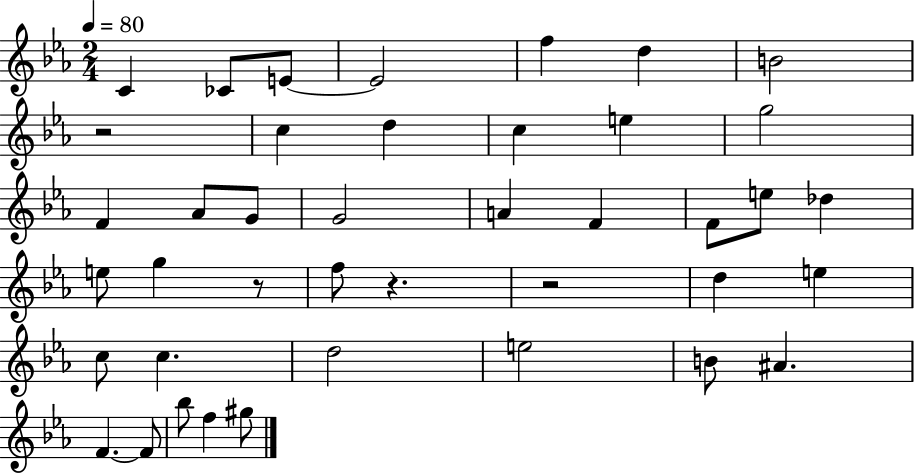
X:1
T:
M:2/4
L:1/8
Q:1/4=80
K:Eb
C2 _C =E- | =E4 | f2 d2 | =B4 |
z4 | c2 d2 | c2 =e2 | g4 |
F2 A G | G4 | =A2 F2 | F =e _d2 |
=e g2 z | f z3 | z4 | d2 =e2 |
c c3 | d4 | =e4 | =B ^A3 |
F3- F | b f2 ^g |]